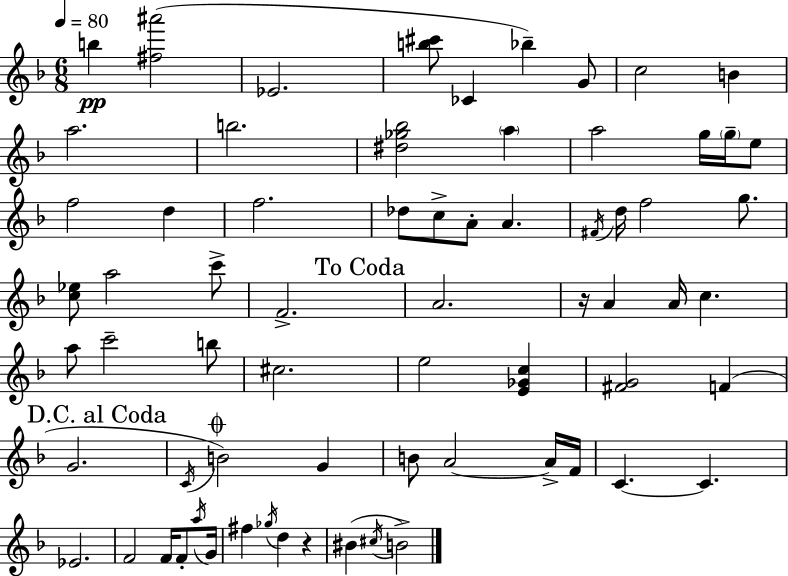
{
  \clef treble
  \numericTimeSignature
  \time 6/8
  \key f \major
  \tempo 4 = 80
  b''4\pp <fis'' ais'''>2( | ees'2. | <b'' cis'''>8 ces'4 bes''4--) g'8 | c''2 b'4 | \break a''2. | b''2. | <dis'' ges'' bes''>2 \parenthesize a''4 | a''2 g''16 \parenthesize g''16-- e''8 | \break f''2 d''4 | f''2. | des''8 c''8-> a'8-. a'4. | \acciaccatura { fis'16 } d''16 f''2 g''8. | \break <c'' ees''>8 a''2 c'''8-> | f'2.-> | \once \override Score.RehearsalMark.break-visibility = #begin-of-line-invisible \once \override Score.RehearsalMark.self-alignment-X = #RIGHT \mark "To Coda" a'2. | r16 a'4 a'16 c''4. | \break a''8 c'''2-- b''8 | cis''2. | e''2 <e' ges' c''>4 | <fis' g'>2 f'4( | \break g'2. | \once \override Score.RehearsalMark.break-visibility = #begin-of-line-invisible \once \override Score.RehearsalMark.self-alignment-X = #RIGHT \mark "D.C. al Coda" \acciaccatura { c'16 } <>^\markup { \musicglyph "scripts.coda" } b'2) g'4 | b'8 a'2~ a'16-> f'16 | c'4.~ c'4. | \break ees'2. | f'2 f'16 f'8-. \acciaccatura { a''16 } g'16 | fis''4 \acciaccatura { ges''16 } d''4 r4 | bis'4( \acciaccatura { cis''16 } b'2->) | \break \bar "|."
}